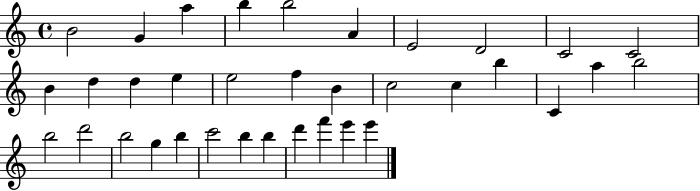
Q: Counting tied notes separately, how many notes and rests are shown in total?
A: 35